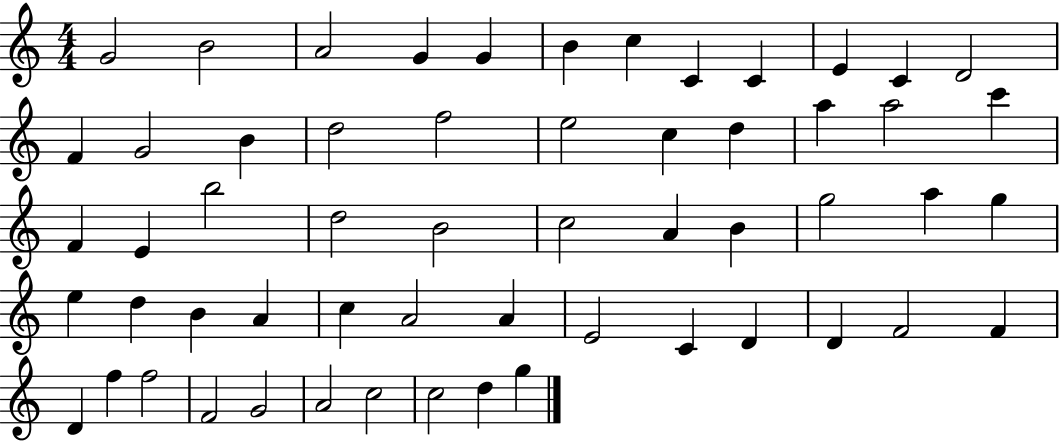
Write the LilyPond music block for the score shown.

{
  \clef treble
  \numericTimeSignature
  \time 4/4
  \key c \major
  g'2 b'2 | a'2 g'4 g'4 | b'4 c''4 c'4 c'4 | e'4 c'4 d'2 | \break f'4 g'2 b'4 | d''2 f''2 | e''2 c''4 d''4 | a''4 a''2 c'''4 | \break f'4 e'4 b''2 | d''2 b'2 | c''2 a'4 b'4 | g''2 a''4 g''4 | \break e''4 d''4 b'4 a'4 | c''4 a'2 a'4 | e'2 c'4 d'4 | d'4 f'2 f'4 | \break d'4 f''4 f''2 | f'2 g'2 | a'2 c''2 | c''2 d''4 g''4 | \break \bar "|."
}